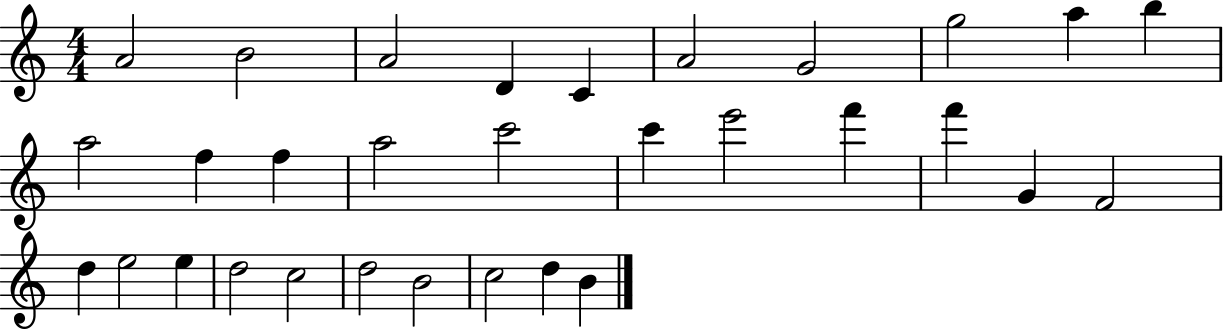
X:1
T:
M:4/4
L:1/8
K:C
A4 B4 | A4 D2 C2 | A4 G4 | g4 a2 b2 |
a4 f2 f2 | a4 c'4 | c'2 e'4 f'2 | f'2 G2 F4 |
d2 e4 e2 | d4 c4 | d4 B4 | c4 d2 B2 |]